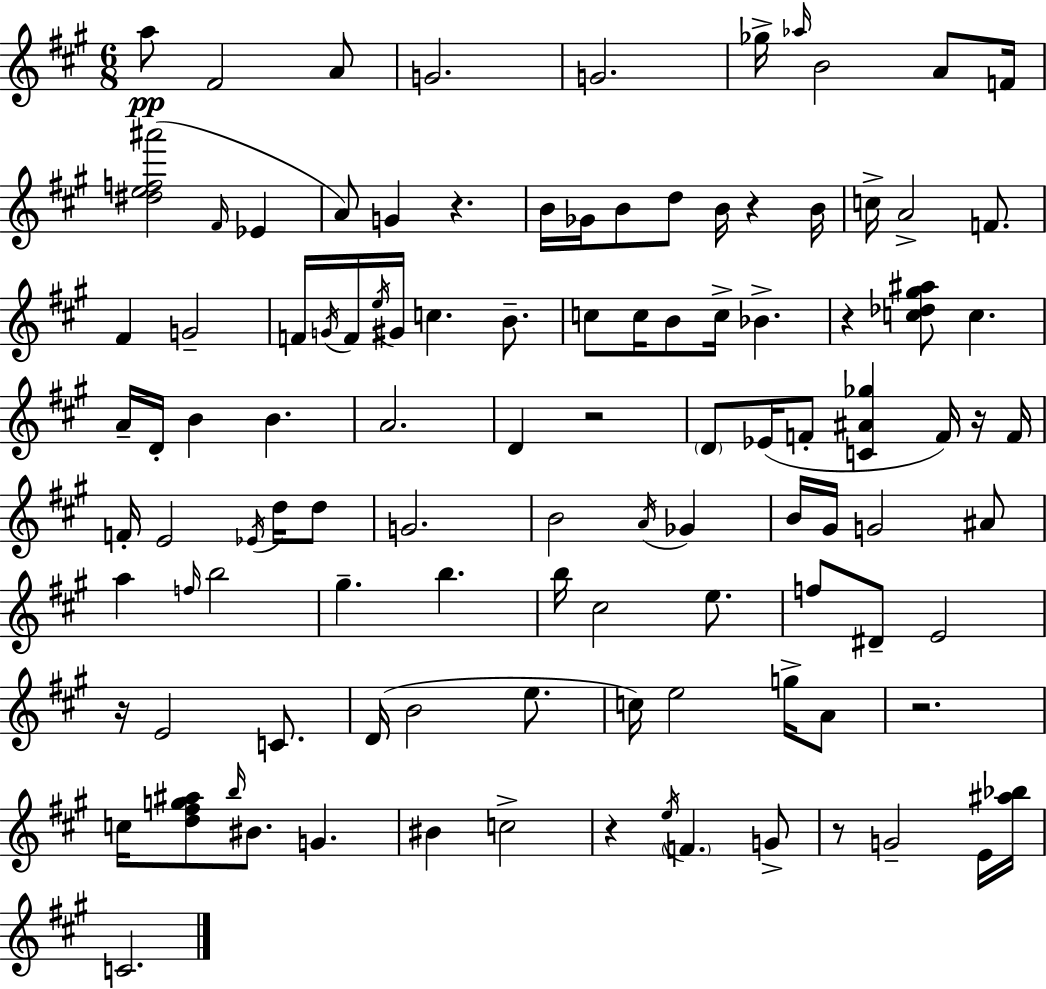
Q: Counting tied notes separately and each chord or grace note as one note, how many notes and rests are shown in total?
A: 108